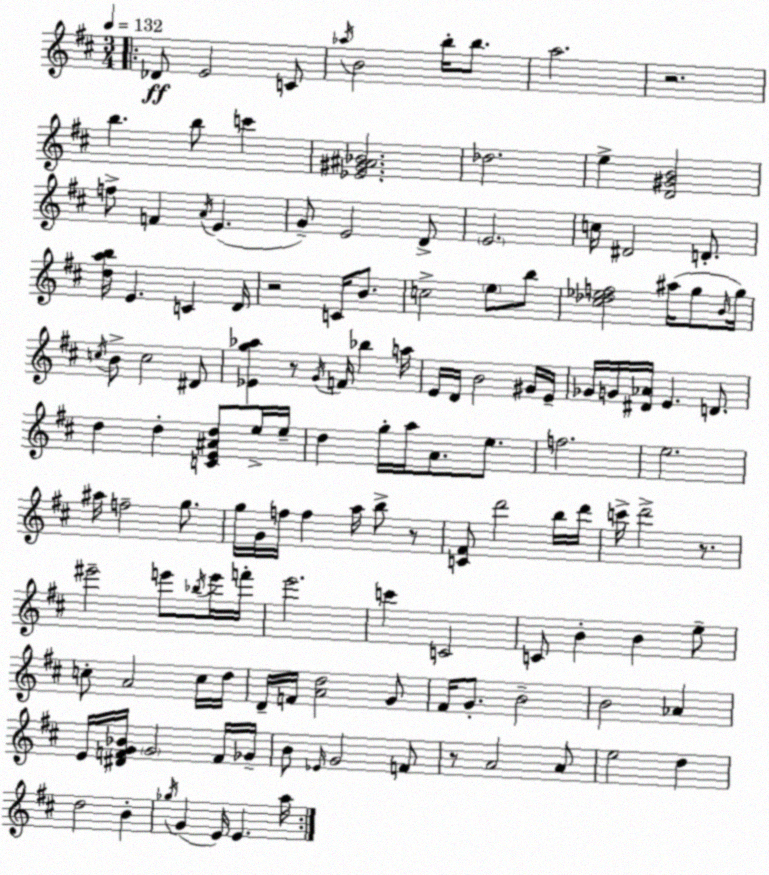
X:1
T:
M:3/4
L:1/8
Q:1/4=132
K:D
|: !ff!_D E4 =C | {/_a/2} B4 .b/2 b3/2 | a6 | z6 |
b3 b =c'2 | [_E^G^A_B]6 | _d6 | !accent!e2 [D^GB]4 |
!accent!=f =F2 {/A/2} (E3 | !tenuto!G) E4 !accent!D | E6 | =c/2 ^D4 .=D3/2 |
[dab]/2 E3 =C2 D/2 | z4 =C/2 B3/2 | !accent!=c4 e b | [c_d_e=f]4 (^a/2 g {B/2} g/2) |
{/=c/2} !accent!B =c4 ^D | [_Eg_a]2 z {/G/2} =F/2 _b2 =a/2 | E/2 D/2 B4 ^G/2 !tenuto!E/2 | _G/2 =G/2 [^D_A]/2 E3 =D3/2 |
d2 .d2 [=CE^Ad] !accent!e/2 !tenuto!e/2 | d2 .g/2 a/2 A3/2 e3/2 | =f6 | e6 |
^a/2 !tenuto!=f4 g3/2 | g/2 G/2 =f/2 =f2 a/2 !accent!b z | [=CF] d'4 b/2 d'/2 | !accent!=c'/2 !accent!d'4 z3/2 |
!tenuto!^e'4 =e' {/_b/2} =e'/2 .=f'/2 | e'6 | =c'2 =C4 | =C .B2 B2 !tenuto!e |
.=c A4 =c/2 d/2 | !tenuto!D/2 =F/2 [Ad]4 G | F/2 .G3/2 !tenuto!B4 | B4 _A2 |
E/2 [^D=FG_B]/2 G4 =F/2 !tenuto!_G/2 | B {_E/2} G4 =F | z A4 A | e4 d2 |
d4 .B2 | {/_g/2} (=G2 E/2) E3 a/2 :|